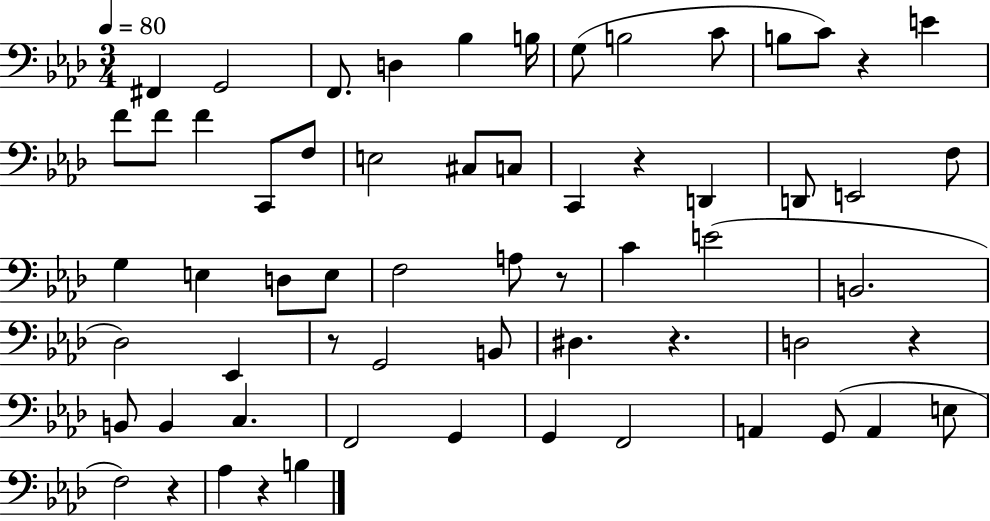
F#2/q G2/h F2/e. D3/q Bb3/q B3/s G3/e B3/h C4/e B3/e C4/e R/q E4/q F4/e F4/e F4/q C2/e F3/e E3/h C#3/e C3/e C2/q R/q D2/q D2/e E2/h F3/e G3/q E3/q D3/e E3/e F3/h A3/e R/e C4/q E4/h B2/h. Db3/h Eb2/q R/e G2/h B2/e D#3/q. R/q. D3/h R/q B2/e B2/q C3/q. F2/h G2/q G2/q F2/h A2/q G2/e A2/q E3/e F3/h R/q Ab3/q R/q B3/q